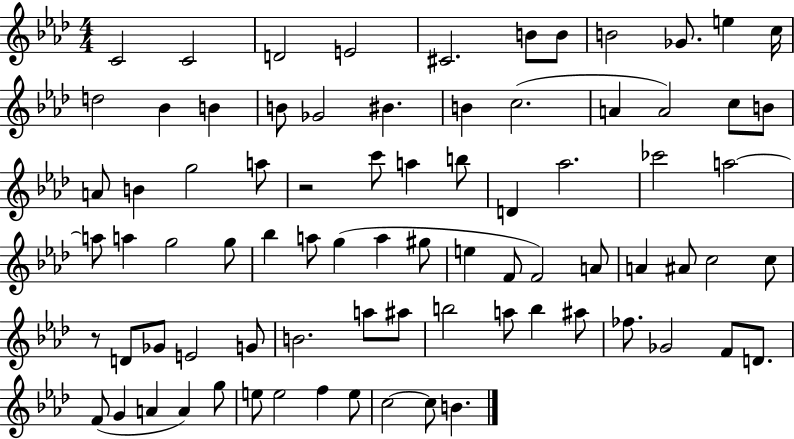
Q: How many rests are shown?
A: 2